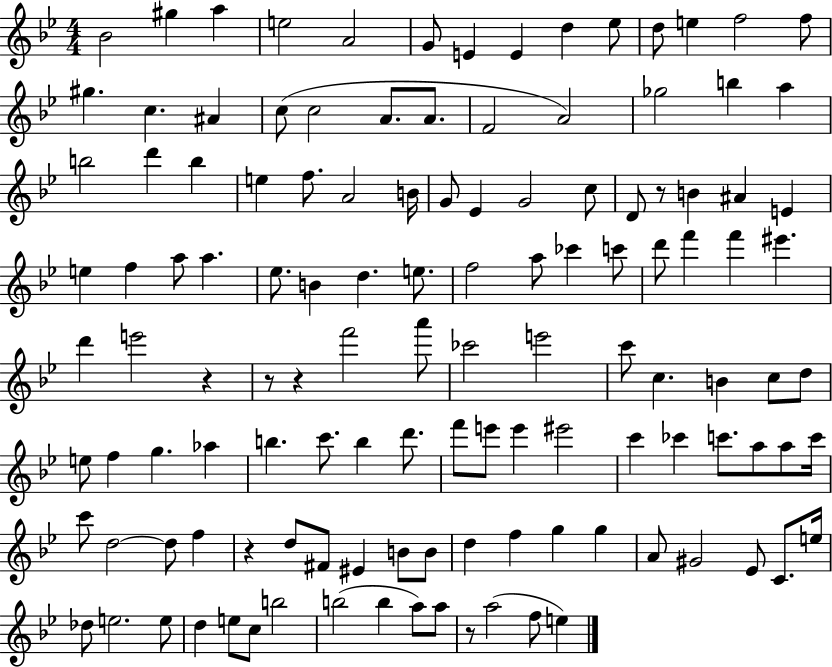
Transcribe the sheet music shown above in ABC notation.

X:1
T:
M:4/4
L:1/8
K:Bb
B4 ^g2 a2 | =e4 A4 | G =E2 =E2 d2 _e | d =e2 f4 f |
^g3 c3 ^A2 | (c c4 A3/2 A3/2 | F4 A4) | _g4 =b2 a2 |
=b4 d'2 =b2 | =e2 f3/2 A4 =B/2 | G E2 G4 c | D z =B2 ^A2 =E2 |
=e2 f2 a a3 | e3/2 =B2 d3 =e3/2 | f4 a _c'2 =c' | d' f'2 f'2 ^e'3 |
d'2 =e'4 z2 | z z2 f'4 a' | _c'4 =e'4 | c' c3 =B2 c d |
=e f2 g3 _a2 | =b3 c'3/2 =b2 d'3/2 | f' =e' =e'2 ^e'4 | c'2 _c'2 =c'3/2 a a =c'/2 |
c' d4- d f2 | z2 d ^F ^E2 =B =B | d2 f2 g2 g2 | A ^G4 E C3/2 =e/2 |
_d =e6 =e | d2 =e c =b4 | (=b4 =b2 a) a | z (a4 f =e2) |]